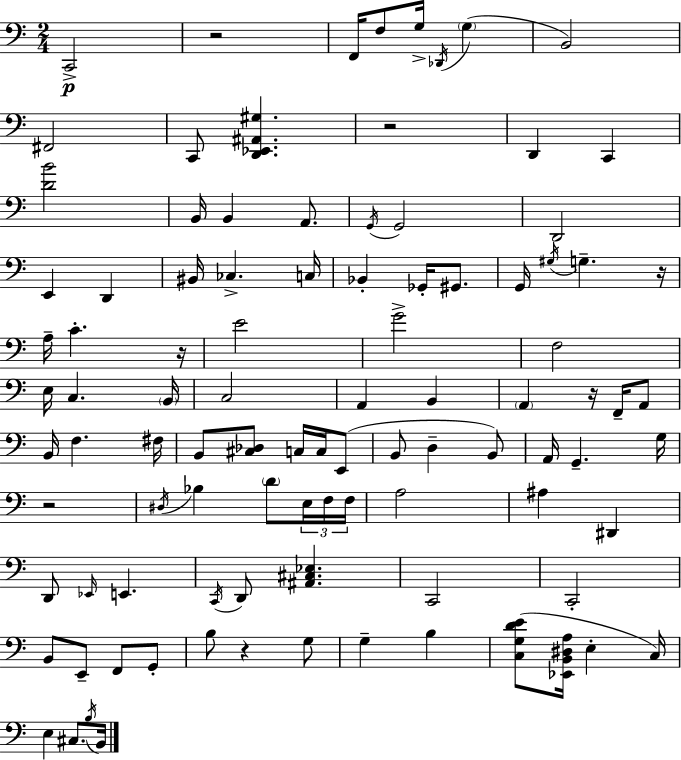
{
  \clef bass
  \numericTimeSignature
  \time 2/4
  \key c \major
  c,2->\p | r2 | f,16 f8 g16-> \acciaccatura { des,16 }( \parenthesize g4 | b,2) | \break fis,2 | c,8 <d, ees, ais, gis>4. | r2 | d,4 c,4 | \break <d' b'>2 | b,16 b,4 a,8. | \acciaccatura { g,16 } g,2 | d,2 | \break e,4 d,4 | bis,16 ces4.-> c16 | bes,4-. ges,16-. gis,8. | g,16 \acciaccatura { gis16 } g4.-- r16 | \break a16-- c'4.-. r16 | e'2 | g'2-> | f2 | \break e16 c4. \parenthesize b,16 | c2 | a,4 b,4 | \parenthesize a,4 r16 f,16-- a,8 | \break b,16 f4. fis16 | b,8 <cis des>8 c16 c16 e,8( | b,8 d4-- b,8) | a,16 g,4.-- g16 | \break r2 | \acciaccatura { dis16 } bes4 \parenthesize d'8 \tuplet 3/2 { e16 f16 f16 } | a2 | ais4 dis,4 | \break d,8 \grace { ees,16 } e,4. | \acciaccatura { c,16 } d,8 <ais, cis ees>4. | c,2 | c,2-. | \break b,8 e,8-- f,8 g,8-. | b8 r4 g8 | g4-- b4 | <c g d' e'>8( <ees, b, dis a>16 e4-. c16) | \break e4 cis8. \acciaccatura { b16 } b,16 | \bar "|."
}